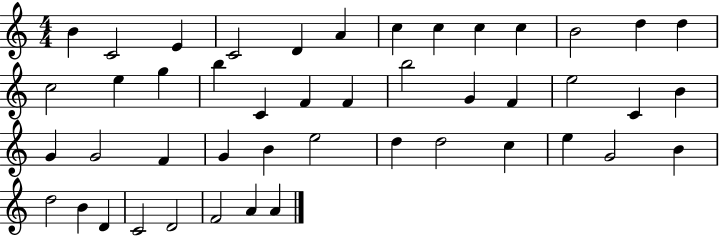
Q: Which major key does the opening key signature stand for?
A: C major